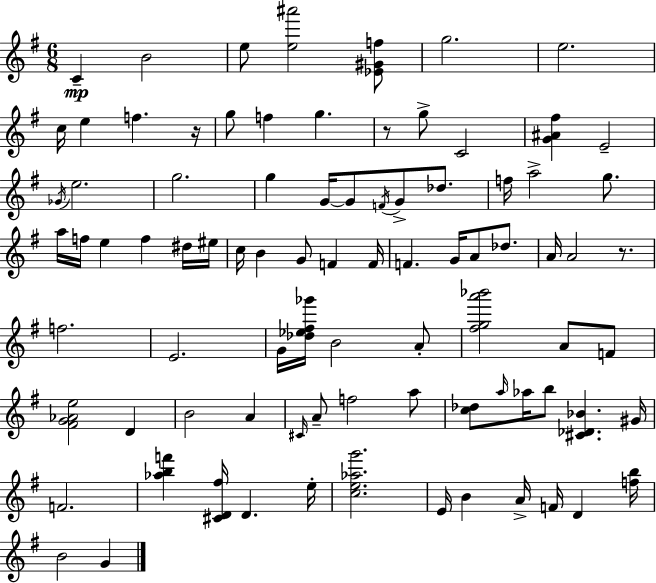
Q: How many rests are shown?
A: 3